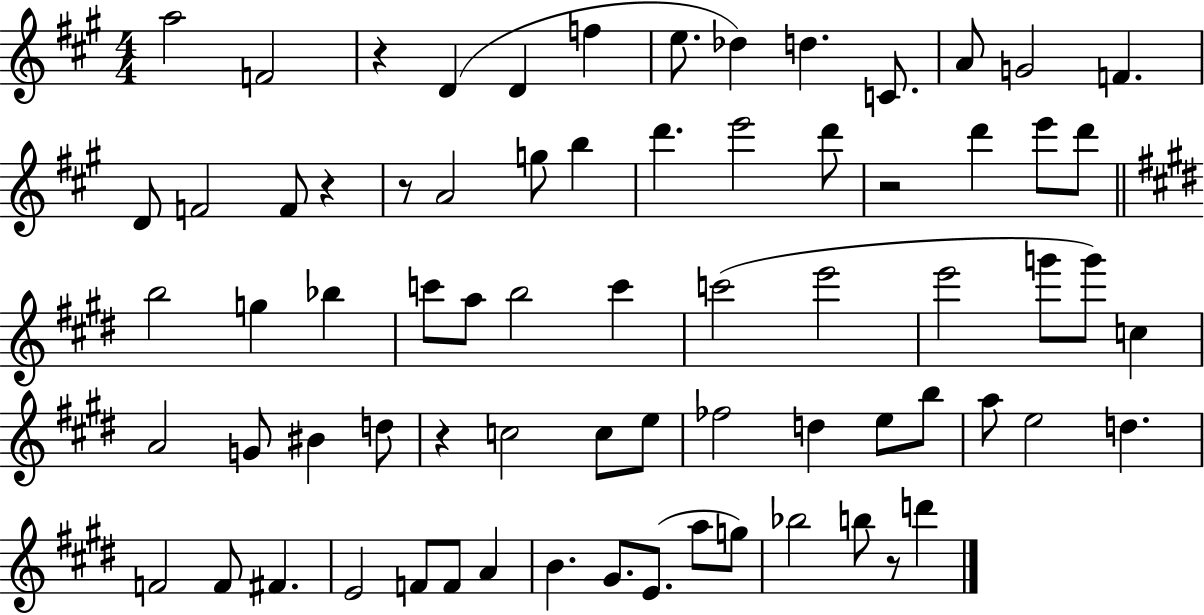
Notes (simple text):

A5/h F4/h R/q D4/q D4/q F5/q E5/e. Db5/q D5/q. C4/e. A4/e G4/h F4/q. D4/e F4/h F4/e R/q R/e A4/h G5/e B5/q D6/q. E6/h D6/e R/h D6/q E6/e D6/e B5/h G5/q Bb5/q C6/e A5/e B5/h C6/q C6/h E6/h E6/h G6/e G6/e C5/q A4/h G4/e B#4/q D5/e R/q C5/h C5/e E5/e Fb5/h D5/q E5/e B5/e A5/e E5/h D5/q. F4/h F4/e F#4/q. E4/h F4/e F4/e A4/q B4/q. G#4/e. E4/e. A5/e G5/e Bb5/h B5/e R/e D6/q